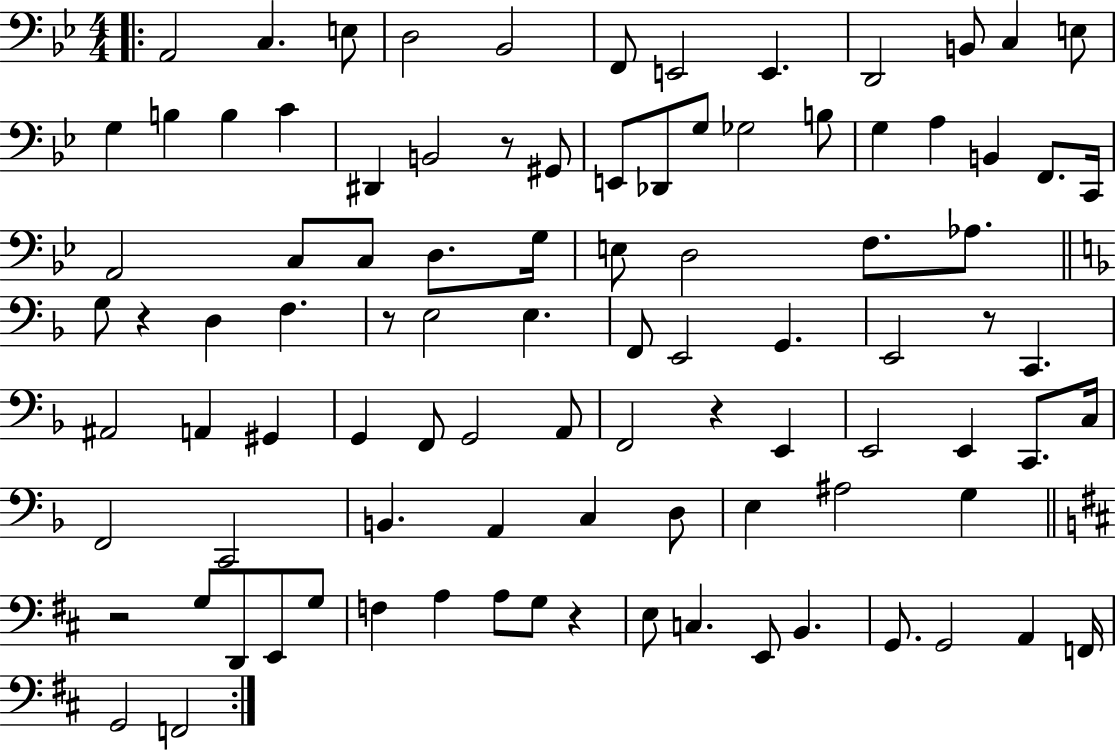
A2/h C3/q. E3/e D3/h Bb2/h F2/e E2/h E2/q. D2/h B2/e C3/q E3/e G3/q B3/q B3/q C4/q D#2/q B2/h R/e G#2/e E2/e Db2/e G3/e Gb3/h B3/e G3/q A3/q B2/q F2/e. C2/s A2/h C3/e C3/e D3/e. G3/s E3/e D3/h F3/e. Ab3/e. G3/e R/q D3/q F3/q. R/e E3/h E3/q. F2/e E2/h G2/q. E2/h R/e C2/q. A#2/h A2/q G#2/q G2/q F2/e G2/h A2/e F2/h R/q E2/q E2/h E2/q C2/e. C3/s F2/h C2/h B2/q. A2/q C3/q D3/e E3/q A#3/h G3/q R/h G3/e D2/e E2/e G3/e F3/q A3/q A3/e G3/e R/q E3/e C3/q. E2/e B2/q. G2/e. G2/h A2/q F2/s G2/h F2/h